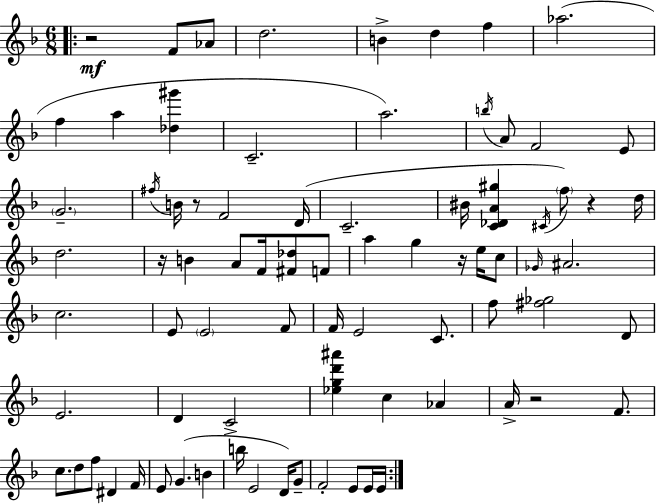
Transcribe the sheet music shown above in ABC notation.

X:1
T:
M:6/8
L:1/8
K:F
|: !mf!z4 F _A | d6 | !accent!=B2 d2 f2 | (_a6 |
f2 a2 [_d^g']2 | !tenuto!C6 | a6) | {/=b/2} A F4 E |
!tenuto!G6 | {/^f/2} =B/2 z =F4 (D/2 | !tenuto!C6 | ^B/2 [C_DA^g]2 {/^C/2} f) z2 =d/2 |
d6 | z/2 =B2 A F/2 [^F_d] =F | a2 g2 z/2 e/2 c | {_G/2} ^A6 |
c6 | E E4 F | F/2 E4 C3/2 | f [^f_g]4 D |
E6 | D2 !accent!C4 | [_egd'^a']2 c2 _A2 | !accent!A/2 z4 F3/2 |
c3/2 d f ^D2 F/2 | E (G3 =B2 | =b/2 E4 D/2) !tenuto!G | .F4 E E/2 E/2 :|